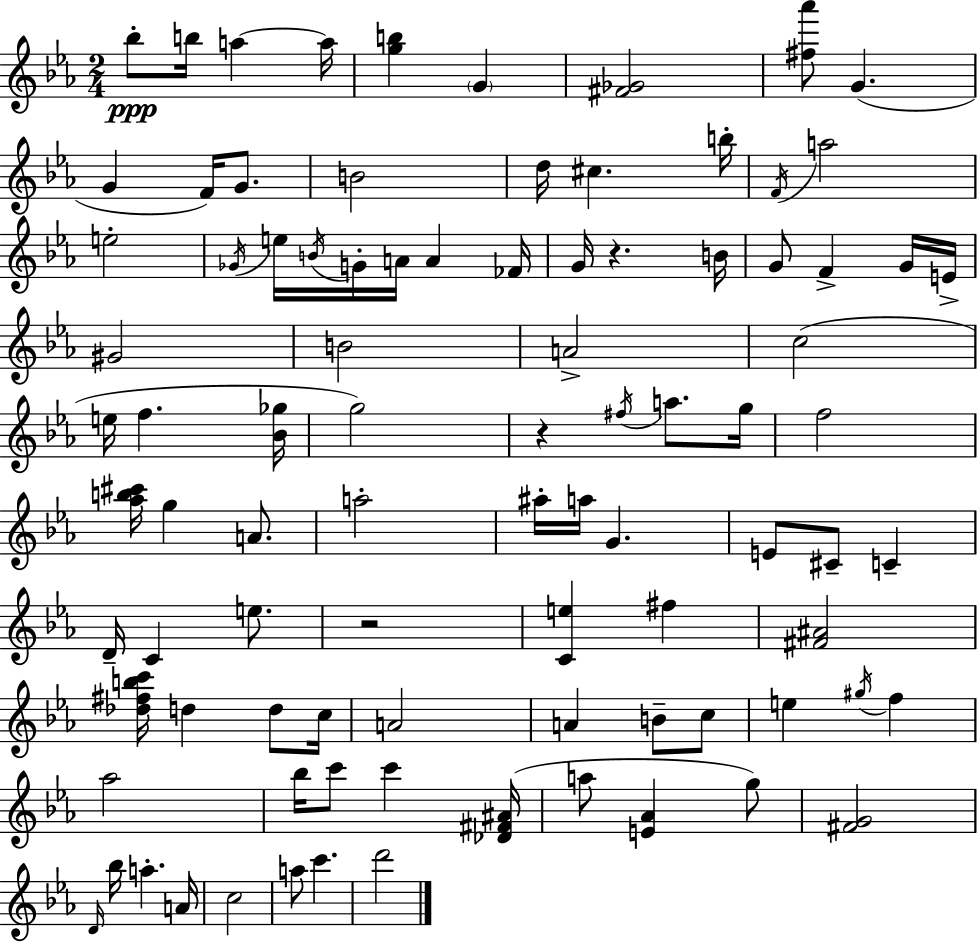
Bb5/e B5/s A5/q A5/s [G5,B5]/q G4/q [F#4,Gb4]/h [F#5,Ab6]/e G4/q. G4/q F4/s G4/e. B4/h D5/s C#5/q. B5/s {F4/s} A5/h E5/h {Gb4/s} E5/s {B4/s} G4/s A4/s A4/q Fb4/s G4/s R/q. B4/s G4/e F4/q G4/s E4/s G#4/h B4/h A4/h C5/h E5/s F5/q. [Bb4,Gb5]/s G5/h R/q {F#5/s} A5/e. G5/s F5/h [Ab5,B5,C#6]/s G5/q A4/e. A5/h A#5/s A5/s G4/q. E4/e C#4/e C4/q D4/s C4/q E5/e. R/h [C4,E5]/q F#5/q [F#4,A#4]/h [Db5,F#5,B5,C6]/s D5/q D5/e C5/s A4/h A4/q B4/e C5/e E5/q {G#5/s} F5/q Ab5/h Bb5/s C6/e C6/q [Db4,F#4,A#4]/s A5/e [E4,Ab4]/q G5/e [F#4,G4]/h {D4/s} Bb5/s A5/q. A4/s C5/h A5/e C6/q. D6/h